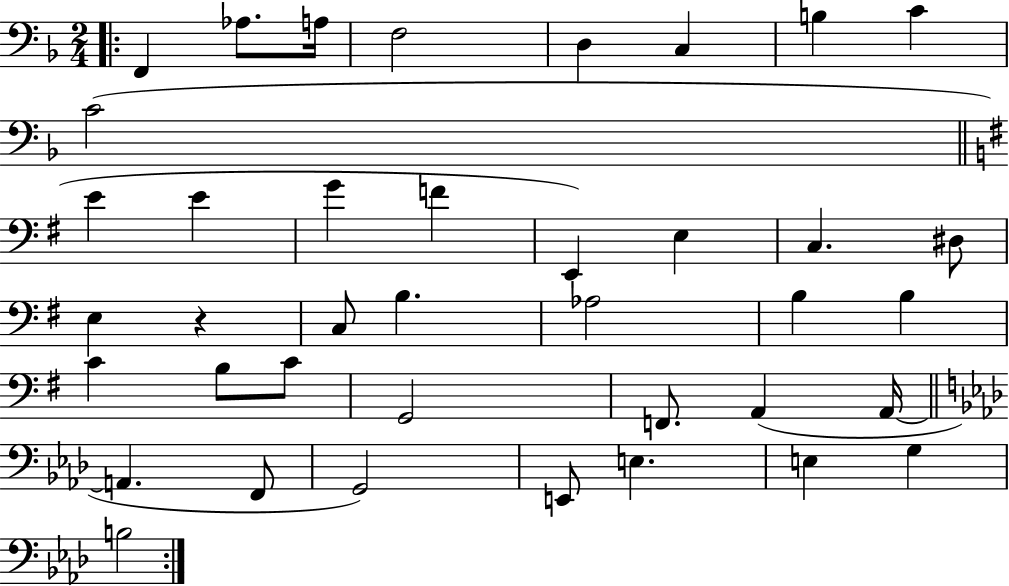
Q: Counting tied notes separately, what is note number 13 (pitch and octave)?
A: F4